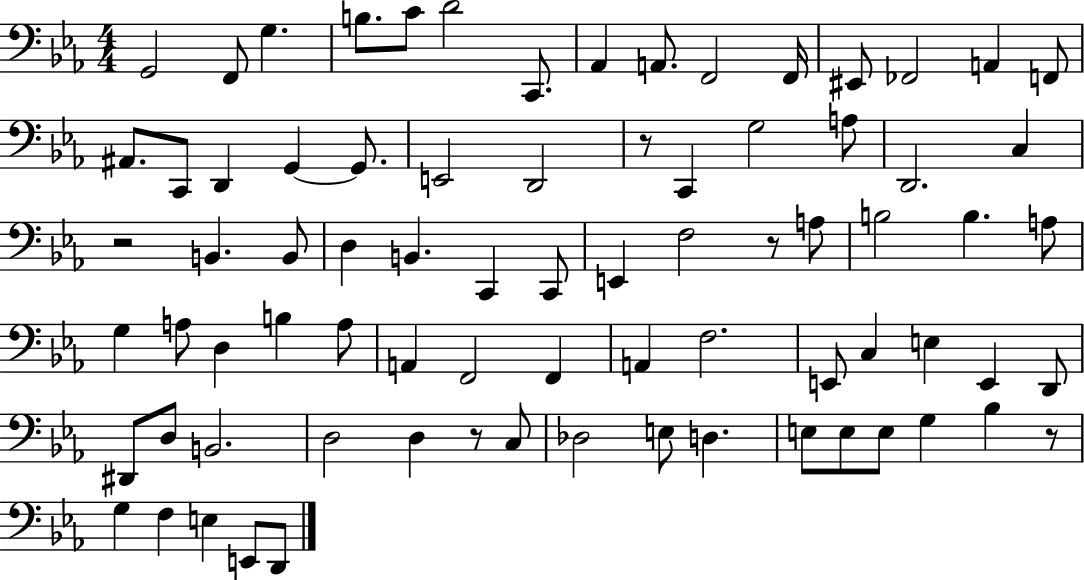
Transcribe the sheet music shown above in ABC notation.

X:1
T:
M:4/4
L:1/8
K:Eb clef=bass
G,,4 F,, G,3 | =B,3/2 C D4 C,,3/2 | A,,2 =A,,3/2 F,,4 F,,/2 | ^E,, _F,,4 =A,,2 =F,, |
^A,,3/2 C,, D,,2 G,,2- G,,3/2 | =E,,4 D,,4 | z C,,2 G,4 =A, | D,,6 C,2 |
z4 =B,,3 =B,, | D,2 =B,,3 C,,2 C,, | =E,,2 F,4 z =A, | =B,4 =B,3 =A, |
G,2 =A, D,2 =B,2 =A, | =A,,2 F,,4 F,,2 | =A,,2 F,6 | =E,, C,2 =E,2 =E,,2 D,, |
^D,, =D, =B,,6 | D,4 D,2 z C, | _D,4 =E, =D,3 | =E, =E, =E, G,2 B,2 z |
G,2 F,2 =E,2 =E,, D,, |]